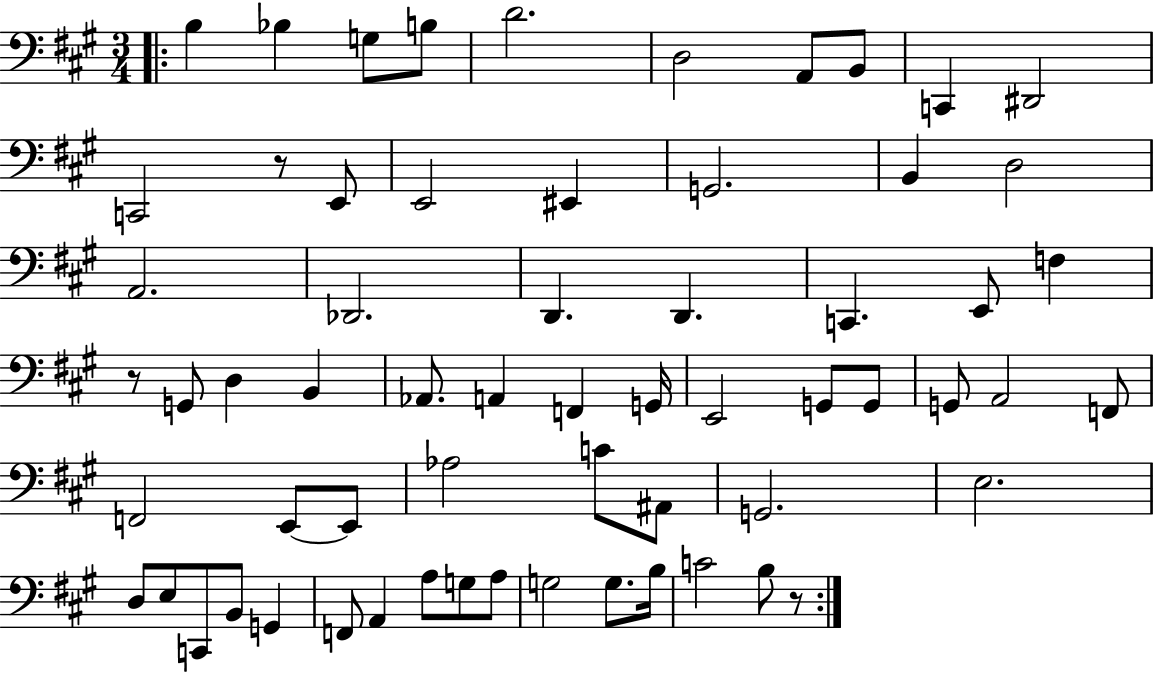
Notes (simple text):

B3/q Bb3/q G3/e B3/e D4/h. D3/h A2/e B2/e C2/q D#2/h C2/h R/e E2/e E2/h E#2/q G2/h. B2/q D3/h A2/h. Db2/h. D2/q. D2/q. C2/q. E2/e F3/q R/e G2/e D3/q B2/q Ab2/e. A2/q F2/q G2/s E2/h G2/e G2/e G2/e A2/h F2/e F2/h E2/e E2/e Ab3/h C4/e A#2/e G2/h. E3/h. D3/e E3/e C2/e B2/e G2/q F2/e A2/q A3/e G3/e A3/e G3/h G3/e. B3/s C4/h B3/e R/e